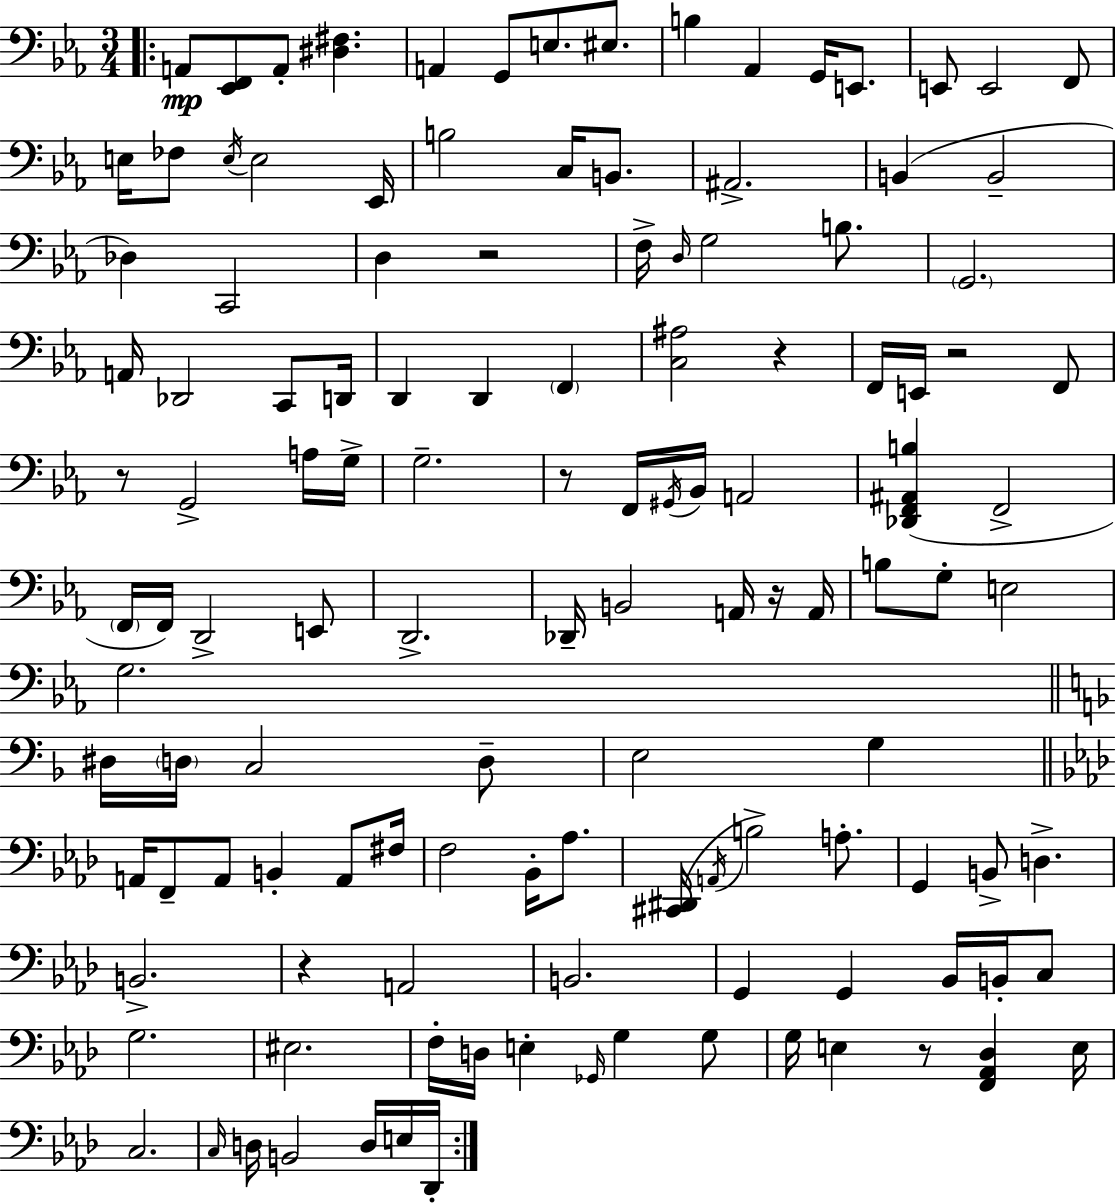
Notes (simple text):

A2/e [Eb2,F2]/e A2/e [D#3,F#3]/q. A2/q G2/e E3/e. E#3/e. B3/q Ab2/q G2/s E2/e. E2/e E2/h F2/e E3/s Fb3/e {E3/s} E3/h Eb2/s B3/h C3/s B2/e. A#2/h. B2/q B2/h Db3/q C2/h D3/q R/h F3/s {D3/s} G3/h B3/e. G2/h. A2/s Db2/h C2/e D2/s D2/q D2/q F2/q [C3,A#3]/h R/q F2/s E2/s R/h F2/e R/e G2/h A3/s G3/s G3/h. R/e F2/s {G#2/s} Bb2/s A2/h [Db2,F2,A#2,B3]/q F2/h F2/s F2/s D2/h E2/e D2/h. Db2/s B2/h A2/s R/s A2/s B3/e G3/e E3/h G3/h. D#3/s D3/s C3/h D3/e E3/h G3/q A2/s F2/e A2/e B2/q A2/e F#3/s F3/h Bb2/s Ab3/e. [C#2,D#2]/s {A2/s} B3/h A3/e. G2/q B2/e D3/q. B2/h. R/q A2/h B2/h. G2/q G2/q Bb2/s B2/s C3/e G3/h. E#3/h. F3/s D3/s E3/q {Gb2/s} G3/q G3/e G3/s E3/q R/e [F2,Ab2,Db3]/q E3/s C3/h. {C3/s} D3/s B2/h D3/s E3/s Db2/s